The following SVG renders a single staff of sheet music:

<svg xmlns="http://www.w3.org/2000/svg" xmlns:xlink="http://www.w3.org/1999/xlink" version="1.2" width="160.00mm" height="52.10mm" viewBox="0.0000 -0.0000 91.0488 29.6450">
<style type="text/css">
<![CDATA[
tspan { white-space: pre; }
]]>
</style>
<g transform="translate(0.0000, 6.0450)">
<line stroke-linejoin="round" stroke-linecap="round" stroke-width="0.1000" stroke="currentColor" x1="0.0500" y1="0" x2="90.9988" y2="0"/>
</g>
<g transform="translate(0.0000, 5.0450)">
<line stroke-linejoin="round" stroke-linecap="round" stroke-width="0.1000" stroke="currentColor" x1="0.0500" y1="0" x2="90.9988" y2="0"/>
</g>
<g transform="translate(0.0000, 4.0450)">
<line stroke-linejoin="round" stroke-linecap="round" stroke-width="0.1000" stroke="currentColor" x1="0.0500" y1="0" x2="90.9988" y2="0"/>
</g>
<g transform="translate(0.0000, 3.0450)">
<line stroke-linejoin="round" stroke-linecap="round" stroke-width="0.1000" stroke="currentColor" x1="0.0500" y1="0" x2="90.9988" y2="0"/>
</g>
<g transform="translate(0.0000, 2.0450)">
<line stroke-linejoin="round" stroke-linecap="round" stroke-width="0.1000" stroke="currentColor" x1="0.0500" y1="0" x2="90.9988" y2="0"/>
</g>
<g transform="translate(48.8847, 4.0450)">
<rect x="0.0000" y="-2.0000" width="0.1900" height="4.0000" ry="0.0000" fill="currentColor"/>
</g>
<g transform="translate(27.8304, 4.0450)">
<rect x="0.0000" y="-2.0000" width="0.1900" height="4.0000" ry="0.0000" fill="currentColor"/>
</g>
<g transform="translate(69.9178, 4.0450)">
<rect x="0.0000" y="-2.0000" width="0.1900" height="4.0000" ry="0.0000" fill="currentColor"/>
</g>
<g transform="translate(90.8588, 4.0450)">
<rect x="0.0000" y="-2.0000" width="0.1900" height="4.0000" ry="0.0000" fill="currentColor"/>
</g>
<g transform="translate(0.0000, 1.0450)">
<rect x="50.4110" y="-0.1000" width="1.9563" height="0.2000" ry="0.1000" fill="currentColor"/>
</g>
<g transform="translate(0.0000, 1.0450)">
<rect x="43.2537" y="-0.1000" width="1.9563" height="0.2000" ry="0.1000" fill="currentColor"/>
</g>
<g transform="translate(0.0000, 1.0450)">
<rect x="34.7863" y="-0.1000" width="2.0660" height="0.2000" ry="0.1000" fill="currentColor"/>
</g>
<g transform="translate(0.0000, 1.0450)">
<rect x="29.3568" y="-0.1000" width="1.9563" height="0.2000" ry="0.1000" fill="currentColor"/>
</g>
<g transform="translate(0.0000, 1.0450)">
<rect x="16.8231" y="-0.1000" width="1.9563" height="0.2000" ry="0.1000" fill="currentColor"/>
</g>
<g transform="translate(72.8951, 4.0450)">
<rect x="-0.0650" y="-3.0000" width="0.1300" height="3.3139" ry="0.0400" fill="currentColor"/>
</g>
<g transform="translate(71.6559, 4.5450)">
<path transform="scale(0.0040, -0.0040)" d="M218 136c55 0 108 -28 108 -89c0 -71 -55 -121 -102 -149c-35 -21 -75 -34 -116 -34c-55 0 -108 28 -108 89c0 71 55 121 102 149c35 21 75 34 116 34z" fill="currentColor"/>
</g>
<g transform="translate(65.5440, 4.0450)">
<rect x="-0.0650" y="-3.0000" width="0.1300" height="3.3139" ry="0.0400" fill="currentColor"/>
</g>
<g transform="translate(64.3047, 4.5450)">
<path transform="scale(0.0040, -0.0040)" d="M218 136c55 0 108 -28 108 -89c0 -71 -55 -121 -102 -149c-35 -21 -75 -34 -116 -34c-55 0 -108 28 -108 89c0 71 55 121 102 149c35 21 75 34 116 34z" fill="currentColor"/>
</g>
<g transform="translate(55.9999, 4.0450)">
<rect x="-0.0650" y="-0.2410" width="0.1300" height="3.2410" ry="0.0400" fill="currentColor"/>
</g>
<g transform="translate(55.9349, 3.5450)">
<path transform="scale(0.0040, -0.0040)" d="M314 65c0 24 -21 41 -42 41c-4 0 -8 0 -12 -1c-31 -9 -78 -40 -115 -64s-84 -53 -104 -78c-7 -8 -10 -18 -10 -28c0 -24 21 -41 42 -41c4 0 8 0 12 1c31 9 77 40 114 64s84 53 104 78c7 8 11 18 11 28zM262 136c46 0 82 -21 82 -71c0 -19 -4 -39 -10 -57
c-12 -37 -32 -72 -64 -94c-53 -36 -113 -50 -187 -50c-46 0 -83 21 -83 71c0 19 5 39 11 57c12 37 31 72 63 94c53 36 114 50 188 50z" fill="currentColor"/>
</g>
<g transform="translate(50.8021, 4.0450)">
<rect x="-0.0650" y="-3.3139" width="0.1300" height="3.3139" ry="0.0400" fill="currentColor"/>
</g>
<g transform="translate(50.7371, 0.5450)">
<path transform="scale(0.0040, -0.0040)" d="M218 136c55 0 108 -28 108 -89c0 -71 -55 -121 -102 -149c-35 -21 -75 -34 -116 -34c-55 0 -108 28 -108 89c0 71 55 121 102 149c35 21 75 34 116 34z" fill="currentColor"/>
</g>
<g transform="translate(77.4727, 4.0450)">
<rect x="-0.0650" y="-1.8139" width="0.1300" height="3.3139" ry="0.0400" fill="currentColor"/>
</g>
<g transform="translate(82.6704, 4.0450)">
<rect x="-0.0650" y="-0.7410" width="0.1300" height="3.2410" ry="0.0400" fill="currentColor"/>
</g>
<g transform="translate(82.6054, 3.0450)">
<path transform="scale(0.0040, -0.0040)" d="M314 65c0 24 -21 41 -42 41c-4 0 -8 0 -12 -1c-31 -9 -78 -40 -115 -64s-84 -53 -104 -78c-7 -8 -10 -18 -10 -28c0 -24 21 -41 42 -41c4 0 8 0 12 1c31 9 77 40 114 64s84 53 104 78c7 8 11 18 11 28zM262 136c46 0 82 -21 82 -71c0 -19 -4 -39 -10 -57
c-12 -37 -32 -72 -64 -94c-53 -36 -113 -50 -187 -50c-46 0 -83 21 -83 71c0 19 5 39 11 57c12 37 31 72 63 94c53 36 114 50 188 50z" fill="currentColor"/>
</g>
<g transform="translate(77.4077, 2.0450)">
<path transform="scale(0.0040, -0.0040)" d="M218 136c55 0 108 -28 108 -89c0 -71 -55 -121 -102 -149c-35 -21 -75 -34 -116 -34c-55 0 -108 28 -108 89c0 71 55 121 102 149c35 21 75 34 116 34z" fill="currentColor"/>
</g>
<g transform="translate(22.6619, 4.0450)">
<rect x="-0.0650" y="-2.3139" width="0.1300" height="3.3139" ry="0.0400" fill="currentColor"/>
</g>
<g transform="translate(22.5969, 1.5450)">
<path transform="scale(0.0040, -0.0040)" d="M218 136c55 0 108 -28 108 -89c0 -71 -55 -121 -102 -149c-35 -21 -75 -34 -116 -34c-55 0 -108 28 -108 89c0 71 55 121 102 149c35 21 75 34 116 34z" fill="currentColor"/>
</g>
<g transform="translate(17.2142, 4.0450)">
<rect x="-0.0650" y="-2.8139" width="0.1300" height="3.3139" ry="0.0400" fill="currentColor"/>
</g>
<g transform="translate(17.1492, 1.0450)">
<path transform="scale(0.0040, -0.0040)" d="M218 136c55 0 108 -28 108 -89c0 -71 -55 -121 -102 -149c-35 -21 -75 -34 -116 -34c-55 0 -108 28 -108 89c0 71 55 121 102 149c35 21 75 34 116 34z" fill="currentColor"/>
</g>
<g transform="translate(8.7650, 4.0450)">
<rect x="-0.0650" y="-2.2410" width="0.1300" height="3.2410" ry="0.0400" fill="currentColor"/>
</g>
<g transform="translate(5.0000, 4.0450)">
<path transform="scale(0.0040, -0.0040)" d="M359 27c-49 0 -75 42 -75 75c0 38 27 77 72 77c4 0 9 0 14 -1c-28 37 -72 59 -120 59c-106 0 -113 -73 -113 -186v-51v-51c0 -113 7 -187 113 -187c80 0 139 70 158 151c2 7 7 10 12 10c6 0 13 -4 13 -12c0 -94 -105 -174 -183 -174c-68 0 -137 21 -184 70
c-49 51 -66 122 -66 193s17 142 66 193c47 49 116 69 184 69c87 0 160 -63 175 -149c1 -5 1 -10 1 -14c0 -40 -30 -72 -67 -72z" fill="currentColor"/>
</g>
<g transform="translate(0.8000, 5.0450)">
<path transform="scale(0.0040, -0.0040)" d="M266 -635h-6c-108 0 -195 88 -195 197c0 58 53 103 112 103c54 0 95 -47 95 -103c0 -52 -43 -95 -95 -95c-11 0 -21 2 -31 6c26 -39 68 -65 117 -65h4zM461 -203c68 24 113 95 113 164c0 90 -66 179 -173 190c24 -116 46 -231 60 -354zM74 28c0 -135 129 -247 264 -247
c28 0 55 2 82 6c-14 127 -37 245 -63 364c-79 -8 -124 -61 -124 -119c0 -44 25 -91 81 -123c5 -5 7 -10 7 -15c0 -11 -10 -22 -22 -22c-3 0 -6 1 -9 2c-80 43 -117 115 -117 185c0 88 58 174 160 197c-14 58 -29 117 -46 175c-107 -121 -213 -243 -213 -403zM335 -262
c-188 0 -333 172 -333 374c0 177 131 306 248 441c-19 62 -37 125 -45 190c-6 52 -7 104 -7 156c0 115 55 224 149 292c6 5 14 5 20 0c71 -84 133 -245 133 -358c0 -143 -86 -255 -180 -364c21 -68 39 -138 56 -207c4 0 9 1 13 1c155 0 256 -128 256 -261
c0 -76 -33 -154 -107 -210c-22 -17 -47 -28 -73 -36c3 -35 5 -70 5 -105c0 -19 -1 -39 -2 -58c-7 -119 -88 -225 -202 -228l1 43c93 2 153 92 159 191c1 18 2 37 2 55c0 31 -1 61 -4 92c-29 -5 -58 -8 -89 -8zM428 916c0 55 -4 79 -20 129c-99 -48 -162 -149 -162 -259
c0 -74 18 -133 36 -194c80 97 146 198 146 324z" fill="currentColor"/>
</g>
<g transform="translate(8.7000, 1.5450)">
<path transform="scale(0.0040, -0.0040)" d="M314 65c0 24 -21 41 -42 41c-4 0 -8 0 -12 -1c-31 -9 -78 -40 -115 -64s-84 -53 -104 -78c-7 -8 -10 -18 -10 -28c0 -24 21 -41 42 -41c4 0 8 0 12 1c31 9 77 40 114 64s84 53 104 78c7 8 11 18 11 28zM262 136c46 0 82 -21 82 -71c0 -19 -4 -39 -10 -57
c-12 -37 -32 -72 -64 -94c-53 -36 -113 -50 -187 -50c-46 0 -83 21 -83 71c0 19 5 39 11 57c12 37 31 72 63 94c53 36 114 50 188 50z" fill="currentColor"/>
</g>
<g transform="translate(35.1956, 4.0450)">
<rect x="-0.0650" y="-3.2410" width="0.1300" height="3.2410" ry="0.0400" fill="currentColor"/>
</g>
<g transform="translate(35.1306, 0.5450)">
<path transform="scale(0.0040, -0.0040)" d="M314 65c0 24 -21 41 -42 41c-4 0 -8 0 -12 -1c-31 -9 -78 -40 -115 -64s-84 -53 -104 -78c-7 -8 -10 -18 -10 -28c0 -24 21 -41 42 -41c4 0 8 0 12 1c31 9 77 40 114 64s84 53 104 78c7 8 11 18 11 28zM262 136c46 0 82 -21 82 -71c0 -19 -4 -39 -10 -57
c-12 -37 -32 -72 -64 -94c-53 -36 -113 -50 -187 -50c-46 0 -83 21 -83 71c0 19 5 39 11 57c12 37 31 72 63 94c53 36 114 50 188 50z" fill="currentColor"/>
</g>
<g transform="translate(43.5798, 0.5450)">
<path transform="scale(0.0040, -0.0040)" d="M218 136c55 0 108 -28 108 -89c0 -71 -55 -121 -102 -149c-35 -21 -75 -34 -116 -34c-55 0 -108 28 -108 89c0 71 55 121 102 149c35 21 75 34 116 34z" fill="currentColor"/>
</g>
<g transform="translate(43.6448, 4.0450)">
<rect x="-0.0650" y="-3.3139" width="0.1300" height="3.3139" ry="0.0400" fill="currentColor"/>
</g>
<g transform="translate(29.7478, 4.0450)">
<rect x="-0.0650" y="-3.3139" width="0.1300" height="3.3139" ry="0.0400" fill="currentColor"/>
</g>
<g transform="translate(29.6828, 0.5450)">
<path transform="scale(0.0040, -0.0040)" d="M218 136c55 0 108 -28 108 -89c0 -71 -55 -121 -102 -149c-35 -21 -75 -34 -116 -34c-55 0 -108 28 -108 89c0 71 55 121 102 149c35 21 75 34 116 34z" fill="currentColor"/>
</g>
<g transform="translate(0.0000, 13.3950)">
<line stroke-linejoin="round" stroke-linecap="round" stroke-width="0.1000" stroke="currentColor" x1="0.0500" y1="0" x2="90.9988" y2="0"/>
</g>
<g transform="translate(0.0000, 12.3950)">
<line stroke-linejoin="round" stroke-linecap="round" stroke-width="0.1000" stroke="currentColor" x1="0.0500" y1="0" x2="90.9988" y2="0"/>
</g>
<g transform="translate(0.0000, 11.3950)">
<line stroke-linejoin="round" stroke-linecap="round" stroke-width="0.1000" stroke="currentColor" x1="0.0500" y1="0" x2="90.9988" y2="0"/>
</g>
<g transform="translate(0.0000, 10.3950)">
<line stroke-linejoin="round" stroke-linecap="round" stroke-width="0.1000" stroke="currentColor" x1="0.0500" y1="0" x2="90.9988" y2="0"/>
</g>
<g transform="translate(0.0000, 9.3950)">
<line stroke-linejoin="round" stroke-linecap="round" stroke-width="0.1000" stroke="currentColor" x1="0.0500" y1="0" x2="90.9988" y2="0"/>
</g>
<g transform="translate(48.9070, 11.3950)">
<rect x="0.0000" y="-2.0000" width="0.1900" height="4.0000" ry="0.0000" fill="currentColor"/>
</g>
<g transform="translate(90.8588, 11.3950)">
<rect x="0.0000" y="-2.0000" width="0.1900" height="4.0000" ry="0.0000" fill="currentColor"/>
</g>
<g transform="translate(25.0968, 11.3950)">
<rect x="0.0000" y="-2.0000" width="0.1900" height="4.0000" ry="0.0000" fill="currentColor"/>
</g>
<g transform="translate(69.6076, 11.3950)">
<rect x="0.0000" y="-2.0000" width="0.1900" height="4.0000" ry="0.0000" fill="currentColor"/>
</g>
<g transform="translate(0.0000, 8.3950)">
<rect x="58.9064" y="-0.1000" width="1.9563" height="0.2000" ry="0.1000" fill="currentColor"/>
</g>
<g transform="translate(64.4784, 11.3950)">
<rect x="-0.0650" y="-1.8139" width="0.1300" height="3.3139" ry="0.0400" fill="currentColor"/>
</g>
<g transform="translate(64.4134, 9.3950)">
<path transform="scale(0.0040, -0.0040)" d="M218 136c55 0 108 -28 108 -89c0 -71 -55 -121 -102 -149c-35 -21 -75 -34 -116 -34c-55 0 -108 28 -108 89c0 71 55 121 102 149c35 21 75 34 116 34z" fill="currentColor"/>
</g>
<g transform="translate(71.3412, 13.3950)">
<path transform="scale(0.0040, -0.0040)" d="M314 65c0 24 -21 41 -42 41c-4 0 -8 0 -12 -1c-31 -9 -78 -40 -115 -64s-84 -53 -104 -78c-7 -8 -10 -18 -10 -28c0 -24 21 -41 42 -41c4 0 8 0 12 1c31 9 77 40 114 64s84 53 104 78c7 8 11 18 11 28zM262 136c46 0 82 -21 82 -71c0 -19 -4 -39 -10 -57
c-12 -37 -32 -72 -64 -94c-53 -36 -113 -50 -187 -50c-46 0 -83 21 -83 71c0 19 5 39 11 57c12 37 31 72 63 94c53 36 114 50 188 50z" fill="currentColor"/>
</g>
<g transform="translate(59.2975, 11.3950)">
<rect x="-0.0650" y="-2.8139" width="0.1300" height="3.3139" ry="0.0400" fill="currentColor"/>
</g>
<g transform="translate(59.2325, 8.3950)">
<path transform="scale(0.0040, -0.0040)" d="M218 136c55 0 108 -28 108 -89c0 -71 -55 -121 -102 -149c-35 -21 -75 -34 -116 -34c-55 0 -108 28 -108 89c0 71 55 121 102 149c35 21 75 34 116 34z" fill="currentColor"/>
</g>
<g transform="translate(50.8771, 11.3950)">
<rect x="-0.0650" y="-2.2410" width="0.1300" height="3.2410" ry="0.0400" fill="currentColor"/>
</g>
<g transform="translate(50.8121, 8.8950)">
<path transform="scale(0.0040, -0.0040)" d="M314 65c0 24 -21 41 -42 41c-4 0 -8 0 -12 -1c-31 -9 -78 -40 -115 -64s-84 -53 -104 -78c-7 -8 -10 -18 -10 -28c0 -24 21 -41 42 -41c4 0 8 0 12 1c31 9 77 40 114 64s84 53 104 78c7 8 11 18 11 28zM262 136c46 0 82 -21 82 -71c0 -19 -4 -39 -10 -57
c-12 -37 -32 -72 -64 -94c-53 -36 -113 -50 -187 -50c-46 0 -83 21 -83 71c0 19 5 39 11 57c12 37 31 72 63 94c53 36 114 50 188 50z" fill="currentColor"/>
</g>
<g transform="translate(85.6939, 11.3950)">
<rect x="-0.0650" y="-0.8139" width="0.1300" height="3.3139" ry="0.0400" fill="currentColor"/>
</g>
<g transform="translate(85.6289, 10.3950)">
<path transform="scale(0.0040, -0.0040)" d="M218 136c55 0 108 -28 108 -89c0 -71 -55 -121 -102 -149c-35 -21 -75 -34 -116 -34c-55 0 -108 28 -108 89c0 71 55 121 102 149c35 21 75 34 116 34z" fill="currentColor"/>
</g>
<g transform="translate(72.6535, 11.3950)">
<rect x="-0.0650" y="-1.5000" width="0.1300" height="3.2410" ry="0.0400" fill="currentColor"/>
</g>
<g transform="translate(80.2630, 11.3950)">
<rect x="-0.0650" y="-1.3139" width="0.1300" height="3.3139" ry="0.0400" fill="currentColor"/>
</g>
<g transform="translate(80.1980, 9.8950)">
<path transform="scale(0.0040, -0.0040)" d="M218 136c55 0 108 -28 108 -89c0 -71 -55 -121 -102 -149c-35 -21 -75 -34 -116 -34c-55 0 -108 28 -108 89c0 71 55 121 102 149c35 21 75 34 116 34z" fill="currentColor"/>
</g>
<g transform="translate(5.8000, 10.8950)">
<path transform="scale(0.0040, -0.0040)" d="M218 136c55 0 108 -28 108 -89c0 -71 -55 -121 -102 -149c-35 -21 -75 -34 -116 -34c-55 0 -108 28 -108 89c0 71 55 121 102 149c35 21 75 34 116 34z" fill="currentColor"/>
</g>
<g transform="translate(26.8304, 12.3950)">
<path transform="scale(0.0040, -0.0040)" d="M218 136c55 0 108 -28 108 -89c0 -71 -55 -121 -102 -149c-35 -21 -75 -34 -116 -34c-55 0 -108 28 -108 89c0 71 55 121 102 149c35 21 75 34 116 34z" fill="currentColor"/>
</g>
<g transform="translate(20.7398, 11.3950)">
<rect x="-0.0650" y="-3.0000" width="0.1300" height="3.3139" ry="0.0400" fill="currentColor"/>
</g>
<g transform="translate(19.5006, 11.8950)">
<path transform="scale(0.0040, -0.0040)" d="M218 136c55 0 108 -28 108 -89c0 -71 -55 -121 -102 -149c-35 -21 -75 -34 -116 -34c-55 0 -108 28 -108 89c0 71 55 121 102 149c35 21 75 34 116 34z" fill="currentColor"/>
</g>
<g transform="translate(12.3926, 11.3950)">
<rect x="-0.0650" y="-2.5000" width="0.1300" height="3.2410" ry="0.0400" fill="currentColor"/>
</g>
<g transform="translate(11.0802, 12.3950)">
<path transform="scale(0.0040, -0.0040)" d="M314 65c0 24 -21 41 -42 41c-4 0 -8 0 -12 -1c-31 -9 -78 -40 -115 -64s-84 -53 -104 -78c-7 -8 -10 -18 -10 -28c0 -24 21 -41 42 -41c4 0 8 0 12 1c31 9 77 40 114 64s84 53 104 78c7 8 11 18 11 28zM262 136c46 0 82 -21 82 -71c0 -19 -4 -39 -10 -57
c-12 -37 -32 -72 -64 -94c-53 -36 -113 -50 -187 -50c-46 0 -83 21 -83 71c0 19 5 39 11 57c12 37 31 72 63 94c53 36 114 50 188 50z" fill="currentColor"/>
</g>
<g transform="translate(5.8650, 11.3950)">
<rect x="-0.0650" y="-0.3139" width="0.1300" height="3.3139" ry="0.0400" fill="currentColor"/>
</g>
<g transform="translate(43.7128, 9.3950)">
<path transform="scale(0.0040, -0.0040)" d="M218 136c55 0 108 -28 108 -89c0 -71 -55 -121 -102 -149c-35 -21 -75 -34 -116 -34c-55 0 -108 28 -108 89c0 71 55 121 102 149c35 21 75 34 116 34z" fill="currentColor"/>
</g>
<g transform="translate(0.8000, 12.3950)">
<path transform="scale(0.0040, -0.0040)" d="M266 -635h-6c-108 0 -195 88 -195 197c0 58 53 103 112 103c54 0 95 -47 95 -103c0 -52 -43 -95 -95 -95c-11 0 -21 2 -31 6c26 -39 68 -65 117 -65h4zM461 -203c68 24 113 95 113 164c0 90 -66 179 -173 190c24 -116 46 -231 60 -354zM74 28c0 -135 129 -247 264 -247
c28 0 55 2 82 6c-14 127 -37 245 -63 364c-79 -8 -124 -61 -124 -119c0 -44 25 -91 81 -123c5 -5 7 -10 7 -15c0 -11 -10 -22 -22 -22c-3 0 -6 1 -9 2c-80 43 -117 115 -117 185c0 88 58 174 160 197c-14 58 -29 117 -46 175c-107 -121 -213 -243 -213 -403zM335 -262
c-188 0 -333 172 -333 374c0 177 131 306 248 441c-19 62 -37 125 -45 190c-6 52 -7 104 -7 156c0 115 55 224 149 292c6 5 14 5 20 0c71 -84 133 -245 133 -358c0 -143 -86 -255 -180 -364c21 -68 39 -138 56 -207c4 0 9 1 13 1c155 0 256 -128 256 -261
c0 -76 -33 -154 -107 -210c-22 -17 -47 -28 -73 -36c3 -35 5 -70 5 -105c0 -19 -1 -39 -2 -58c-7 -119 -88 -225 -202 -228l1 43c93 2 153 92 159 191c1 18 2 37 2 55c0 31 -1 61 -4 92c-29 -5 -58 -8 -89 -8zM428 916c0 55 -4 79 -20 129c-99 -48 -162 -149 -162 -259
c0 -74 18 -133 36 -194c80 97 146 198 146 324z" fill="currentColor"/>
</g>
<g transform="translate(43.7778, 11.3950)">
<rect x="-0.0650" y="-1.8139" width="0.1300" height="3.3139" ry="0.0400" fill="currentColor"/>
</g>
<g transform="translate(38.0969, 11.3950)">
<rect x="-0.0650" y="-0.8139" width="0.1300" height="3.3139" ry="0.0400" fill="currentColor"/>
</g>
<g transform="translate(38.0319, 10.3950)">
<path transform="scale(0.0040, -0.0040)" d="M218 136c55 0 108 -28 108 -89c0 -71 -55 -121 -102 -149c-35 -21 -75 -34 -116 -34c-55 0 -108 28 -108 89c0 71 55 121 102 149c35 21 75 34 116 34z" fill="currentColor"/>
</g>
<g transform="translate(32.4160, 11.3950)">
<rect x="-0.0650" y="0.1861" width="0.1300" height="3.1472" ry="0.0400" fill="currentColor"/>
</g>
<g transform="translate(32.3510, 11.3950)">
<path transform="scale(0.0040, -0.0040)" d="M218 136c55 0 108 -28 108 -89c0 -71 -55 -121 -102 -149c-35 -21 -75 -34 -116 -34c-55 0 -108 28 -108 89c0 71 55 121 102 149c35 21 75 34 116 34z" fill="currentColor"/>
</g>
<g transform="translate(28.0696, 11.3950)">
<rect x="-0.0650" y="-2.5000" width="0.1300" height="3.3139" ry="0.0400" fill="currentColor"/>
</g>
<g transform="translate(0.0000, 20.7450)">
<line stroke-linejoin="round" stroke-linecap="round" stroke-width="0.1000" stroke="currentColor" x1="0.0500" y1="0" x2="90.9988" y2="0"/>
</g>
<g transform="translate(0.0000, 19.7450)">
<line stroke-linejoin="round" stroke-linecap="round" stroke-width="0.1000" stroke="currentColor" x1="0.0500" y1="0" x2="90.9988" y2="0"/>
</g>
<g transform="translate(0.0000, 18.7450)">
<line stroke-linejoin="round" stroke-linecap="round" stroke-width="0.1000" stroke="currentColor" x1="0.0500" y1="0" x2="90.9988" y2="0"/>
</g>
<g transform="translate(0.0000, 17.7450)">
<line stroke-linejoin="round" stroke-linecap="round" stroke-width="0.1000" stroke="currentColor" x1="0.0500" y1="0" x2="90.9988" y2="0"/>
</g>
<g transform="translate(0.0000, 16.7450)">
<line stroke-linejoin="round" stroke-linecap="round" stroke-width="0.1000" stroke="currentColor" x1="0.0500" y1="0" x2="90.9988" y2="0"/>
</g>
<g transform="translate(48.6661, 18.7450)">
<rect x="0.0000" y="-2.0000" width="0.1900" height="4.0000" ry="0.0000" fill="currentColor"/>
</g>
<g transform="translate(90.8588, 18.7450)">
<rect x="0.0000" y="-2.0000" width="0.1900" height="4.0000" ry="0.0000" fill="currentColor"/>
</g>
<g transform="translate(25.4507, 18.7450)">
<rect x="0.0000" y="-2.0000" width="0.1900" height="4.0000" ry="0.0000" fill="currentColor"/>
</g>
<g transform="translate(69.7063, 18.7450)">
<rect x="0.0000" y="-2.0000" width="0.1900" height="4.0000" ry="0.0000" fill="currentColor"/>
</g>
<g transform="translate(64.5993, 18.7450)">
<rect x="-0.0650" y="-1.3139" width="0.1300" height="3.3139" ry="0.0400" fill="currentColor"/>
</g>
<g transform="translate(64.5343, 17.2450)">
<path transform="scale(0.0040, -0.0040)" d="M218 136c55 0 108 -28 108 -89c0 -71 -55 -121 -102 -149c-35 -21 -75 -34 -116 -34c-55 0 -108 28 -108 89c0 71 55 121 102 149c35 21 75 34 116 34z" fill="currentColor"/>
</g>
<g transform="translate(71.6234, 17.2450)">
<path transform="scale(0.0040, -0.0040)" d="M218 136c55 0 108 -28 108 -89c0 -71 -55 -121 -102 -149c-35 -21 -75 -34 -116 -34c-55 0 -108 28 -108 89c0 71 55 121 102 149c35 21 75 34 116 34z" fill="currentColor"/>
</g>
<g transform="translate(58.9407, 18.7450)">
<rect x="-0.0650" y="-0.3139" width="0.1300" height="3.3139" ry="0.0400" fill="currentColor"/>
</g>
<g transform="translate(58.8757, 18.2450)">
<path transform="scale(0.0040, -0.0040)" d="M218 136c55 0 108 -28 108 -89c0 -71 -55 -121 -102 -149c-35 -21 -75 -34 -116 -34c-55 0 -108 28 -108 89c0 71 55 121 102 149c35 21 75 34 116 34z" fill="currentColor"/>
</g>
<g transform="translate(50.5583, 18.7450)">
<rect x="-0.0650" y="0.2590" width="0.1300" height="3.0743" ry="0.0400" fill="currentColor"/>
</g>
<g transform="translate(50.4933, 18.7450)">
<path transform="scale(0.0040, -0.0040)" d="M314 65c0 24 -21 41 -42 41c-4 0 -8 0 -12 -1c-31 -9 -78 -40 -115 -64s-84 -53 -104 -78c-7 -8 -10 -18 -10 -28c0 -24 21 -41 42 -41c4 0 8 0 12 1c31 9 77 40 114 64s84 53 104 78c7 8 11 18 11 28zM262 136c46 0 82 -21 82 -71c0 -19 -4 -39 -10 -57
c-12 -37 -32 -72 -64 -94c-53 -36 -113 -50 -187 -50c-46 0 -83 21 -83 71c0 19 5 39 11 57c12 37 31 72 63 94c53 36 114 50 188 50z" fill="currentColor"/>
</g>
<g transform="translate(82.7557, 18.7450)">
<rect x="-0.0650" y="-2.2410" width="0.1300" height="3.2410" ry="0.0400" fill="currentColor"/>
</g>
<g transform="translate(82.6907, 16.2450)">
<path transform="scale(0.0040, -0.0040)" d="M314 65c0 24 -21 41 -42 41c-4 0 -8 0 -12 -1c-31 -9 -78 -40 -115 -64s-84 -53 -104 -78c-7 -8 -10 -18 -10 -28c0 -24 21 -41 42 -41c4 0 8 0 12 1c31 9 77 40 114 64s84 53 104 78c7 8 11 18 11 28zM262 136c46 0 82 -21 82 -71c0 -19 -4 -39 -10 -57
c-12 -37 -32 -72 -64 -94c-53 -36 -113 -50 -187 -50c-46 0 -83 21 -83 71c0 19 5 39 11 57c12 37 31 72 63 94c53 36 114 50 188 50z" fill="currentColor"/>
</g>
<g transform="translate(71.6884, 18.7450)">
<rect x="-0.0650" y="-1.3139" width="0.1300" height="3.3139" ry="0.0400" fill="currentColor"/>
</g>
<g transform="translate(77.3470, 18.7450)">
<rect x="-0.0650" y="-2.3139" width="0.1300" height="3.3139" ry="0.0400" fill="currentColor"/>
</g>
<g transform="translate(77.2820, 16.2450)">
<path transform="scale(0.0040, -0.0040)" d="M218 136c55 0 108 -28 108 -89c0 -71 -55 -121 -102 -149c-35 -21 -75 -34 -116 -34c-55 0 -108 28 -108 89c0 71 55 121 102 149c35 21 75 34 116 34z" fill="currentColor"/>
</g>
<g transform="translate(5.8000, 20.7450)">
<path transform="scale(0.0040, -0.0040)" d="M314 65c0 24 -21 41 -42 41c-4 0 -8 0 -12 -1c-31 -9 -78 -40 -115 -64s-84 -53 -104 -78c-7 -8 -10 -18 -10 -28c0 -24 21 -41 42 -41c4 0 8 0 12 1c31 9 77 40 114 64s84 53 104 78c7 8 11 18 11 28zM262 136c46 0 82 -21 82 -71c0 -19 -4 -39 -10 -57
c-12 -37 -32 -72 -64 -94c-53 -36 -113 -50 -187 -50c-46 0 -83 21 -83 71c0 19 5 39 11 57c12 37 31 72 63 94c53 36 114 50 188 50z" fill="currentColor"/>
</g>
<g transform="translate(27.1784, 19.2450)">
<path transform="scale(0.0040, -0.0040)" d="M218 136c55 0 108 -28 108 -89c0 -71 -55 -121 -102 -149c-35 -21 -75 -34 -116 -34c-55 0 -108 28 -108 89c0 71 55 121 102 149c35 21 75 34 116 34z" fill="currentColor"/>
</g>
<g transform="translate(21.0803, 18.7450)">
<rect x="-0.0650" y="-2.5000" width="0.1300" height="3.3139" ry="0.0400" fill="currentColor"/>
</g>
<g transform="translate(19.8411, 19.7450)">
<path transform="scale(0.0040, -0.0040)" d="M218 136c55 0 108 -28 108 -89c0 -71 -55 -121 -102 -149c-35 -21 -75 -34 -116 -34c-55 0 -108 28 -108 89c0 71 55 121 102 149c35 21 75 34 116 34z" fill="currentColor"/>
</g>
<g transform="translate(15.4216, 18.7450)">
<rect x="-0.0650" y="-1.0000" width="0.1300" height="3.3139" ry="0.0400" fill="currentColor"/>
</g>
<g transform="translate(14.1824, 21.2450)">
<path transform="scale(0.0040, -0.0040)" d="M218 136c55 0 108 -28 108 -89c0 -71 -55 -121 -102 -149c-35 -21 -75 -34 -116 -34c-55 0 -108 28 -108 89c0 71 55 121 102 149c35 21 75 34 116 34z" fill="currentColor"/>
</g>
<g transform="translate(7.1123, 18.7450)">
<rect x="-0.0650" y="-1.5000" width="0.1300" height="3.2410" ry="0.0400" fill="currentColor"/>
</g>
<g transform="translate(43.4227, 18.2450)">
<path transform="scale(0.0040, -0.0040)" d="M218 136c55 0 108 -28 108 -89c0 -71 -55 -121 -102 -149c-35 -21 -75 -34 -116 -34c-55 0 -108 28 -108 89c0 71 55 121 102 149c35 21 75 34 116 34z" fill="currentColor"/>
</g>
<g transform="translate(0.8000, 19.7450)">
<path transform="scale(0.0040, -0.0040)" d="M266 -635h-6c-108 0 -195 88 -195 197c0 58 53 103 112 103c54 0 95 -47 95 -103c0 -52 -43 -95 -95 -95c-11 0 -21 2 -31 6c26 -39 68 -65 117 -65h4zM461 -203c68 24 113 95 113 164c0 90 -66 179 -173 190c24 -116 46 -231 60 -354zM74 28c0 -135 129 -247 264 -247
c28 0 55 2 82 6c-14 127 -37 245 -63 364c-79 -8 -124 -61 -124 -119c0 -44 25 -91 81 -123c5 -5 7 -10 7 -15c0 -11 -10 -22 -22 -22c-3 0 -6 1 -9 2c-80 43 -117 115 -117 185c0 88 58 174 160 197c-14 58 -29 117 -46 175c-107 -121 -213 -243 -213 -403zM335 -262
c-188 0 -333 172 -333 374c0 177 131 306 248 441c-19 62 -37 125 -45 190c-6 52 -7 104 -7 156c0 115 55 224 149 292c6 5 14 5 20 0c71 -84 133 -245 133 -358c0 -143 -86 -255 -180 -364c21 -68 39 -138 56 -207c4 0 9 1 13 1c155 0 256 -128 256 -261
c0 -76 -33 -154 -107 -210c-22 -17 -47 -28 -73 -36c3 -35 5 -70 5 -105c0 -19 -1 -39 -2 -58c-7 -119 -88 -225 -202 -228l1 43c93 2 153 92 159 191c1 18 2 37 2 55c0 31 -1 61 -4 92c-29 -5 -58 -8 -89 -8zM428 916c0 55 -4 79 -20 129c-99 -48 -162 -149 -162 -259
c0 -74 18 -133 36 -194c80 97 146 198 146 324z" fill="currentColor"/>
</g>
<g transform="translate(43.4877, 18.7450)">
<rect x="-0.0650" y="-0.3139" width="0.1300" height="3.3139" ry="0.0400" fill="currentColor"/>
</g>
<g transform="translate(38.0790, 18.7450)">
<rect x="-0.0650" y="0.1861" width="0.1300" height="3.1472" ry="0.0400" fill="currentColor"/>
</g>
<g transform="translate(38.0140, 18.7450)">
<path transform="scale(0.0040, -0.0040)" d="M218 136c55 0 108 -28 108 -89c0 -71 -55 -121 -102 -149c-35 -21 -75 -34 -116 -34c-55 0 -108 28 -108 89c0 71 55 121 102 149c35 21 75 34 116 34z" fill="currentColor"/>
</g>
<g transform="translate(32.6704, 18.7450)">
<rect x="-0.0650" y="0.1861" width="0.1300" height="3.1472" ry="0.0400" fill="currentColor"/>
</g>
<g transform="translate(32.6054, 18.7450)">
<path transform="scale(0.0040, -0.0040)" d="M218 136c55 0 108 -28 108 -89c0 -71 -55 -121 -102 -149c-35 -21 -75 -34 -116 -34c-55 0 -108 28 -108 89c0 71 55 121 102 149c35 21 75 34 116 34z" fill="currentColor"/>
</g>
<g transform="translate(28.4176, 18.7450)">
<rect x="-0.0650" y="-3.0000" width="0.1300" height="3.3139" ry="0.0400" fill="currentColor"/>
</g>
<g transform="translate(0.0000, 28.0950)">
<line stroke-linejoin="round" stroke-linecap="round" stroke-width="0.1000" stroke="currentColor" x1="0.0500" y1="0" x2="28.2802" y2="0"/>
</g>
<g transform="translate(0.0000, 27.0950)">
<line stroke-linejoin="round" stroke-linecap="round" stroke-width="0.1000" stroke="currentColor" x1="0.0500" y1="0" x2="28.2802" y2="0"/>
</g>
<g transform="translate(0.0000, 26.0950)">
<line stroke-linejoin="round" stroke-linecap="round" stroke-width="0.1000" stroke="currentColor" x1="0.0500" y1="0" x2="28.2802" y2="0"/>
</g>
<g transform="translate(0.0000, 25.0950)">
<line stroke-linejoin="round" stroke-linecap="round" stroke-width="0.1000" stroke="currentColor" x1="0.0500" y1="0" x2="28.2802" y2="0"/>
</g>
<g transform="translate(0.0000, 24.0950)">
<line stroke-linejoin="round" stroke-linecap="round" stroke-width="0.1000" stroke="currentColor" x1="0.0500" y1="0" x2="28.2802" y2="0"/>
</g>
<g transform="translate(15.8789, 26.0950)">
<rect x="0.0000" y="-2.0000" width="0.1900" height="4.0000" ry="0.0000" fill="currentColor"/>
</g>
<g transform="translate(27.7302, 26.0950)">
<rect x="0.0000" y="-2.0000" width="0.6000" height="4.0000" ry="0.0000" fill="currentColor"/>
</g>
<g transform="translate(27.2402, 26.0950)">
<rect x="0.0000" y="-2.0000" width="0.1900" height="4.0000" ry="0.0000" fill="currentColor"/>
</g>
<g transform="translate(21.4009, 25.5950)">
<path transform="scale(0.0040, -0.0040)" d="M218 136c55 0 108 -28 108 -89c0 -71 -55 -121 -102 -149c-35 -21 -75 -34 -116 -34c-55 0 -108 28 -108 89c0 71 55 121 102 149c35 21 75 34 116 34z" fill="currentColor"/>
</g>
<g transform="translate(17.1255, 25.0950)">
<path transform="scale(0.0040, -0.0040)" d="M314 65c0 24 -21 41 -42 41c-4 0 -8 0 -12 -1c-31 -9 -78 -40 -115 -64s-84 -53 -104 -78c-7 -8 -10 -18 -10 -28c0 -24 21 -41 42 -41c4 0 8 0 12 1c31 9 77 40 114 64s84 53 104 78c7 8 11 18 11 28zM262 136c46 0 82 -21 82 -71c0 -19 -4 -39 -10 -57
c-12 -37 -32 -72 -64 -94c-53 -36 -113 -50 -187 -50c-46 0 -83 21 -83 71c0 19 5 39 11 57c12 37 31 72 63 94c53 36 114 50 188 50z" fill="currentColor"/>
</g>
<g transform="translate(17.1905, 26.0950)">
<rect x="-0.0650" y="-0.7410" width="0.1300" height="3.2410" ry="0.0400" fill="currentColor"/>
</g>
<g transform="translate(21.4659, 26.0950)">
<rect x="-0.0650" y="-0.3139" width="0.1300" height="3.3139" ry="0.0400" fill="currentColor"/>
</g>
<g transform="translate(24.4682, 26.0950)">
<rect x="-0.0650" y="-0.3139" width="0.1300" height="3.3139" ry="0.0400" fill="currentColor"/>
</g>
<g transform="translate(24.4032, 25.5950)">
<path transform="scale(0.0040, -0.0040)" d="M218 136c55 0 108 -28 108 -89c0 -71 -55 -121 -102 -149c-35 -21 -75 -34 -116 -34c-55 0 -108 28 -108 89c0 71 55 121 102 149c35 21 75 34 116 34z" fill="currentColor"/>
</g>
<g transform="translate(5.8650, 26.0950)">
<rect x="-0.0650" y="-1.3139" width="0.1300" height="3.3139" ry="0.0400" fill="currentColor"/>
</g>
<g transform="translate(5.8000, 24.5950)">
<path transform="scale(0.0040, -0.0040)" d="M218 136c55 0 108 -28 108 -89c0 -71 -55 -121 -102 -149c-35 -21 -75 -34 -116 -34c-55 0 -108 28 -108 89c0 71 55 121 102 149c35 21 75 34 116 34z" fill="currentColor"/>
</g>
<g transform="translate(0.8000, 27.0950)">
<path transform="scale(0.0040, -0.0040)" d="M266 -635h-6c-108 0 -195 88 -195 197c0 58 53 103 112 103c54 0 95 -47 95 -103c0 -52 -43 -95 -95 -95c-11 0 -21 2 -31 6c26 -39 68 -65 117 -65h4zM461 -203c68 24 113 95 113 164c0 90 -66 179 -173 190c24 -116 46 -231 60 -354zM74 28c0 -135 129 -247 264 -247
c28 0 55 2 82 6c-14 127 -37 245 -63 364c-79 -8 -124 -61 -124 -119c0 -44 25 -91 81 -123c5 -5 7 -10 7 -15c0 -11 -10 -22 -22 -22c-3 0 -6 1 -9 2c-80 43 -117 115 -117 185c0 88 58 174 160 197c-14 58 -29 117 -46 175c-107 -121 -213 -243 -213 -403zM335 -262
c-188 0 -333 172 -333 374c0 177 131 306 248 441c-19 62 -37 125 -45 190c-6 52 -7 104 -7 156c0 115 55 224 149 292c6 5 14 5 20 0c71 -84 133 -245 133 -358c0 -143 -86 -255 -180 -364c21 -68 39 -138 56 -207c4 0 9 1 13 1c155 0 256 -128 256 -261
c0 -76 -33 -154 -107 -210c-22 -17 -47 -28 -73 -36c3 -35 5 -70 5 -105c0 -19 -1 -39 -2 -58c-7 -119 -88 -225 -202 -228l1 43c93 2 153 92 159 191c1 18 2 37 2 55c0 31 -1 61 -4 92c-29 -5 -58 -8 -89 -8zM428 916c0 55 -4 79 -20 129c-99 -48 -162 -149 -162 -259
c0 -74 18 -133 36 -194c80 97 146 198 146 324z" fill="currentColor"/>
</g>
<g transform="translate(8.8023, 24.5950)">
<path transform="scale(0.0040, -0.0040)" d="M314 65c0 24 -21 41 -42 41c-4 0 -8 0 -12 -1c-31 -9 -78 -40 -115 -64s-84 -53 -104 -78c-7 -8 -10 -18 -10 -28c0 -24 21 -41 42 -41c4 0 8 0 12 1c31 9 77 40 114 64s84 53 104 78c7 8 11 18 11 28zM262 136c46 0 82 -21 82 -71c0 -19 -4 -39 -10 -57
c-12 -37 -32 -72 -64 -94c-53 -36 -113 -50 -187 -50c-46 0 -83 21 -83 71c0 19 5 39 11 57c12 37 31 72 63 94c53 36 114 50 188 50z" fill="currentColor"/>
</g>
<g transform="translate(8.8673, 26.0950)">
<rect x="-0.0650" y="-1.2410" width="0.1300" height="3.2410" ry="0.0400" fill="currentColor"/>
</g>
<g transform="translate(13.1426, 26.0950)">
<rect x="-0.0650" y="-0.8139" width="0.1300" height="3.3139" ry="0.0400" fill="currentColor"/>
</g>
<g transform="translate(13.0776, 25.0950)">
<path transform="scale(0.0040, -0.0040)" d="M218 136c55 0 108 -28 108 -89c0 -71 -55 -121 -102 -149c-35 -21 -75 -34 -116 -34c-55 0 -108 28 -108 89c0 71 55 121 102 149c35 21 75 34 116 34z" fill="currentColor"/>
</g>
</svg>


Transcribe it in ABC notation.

X:1
T:
M:C
L:1/8
K:C
g4 a2 g2 | b2 b4 b2 | b2 c4 A2 | A2 f2 d4 |
c2 G4 A2 | G2 B2 d2 f2 | g4 a2 f2 | E4 e2 d2 |
E4 D2 G2 | A2 B2 B2 c2 | B4 c2 e2 | e2 g2 g4 |
e2 e4 d2 | d4 c2 c2 |]